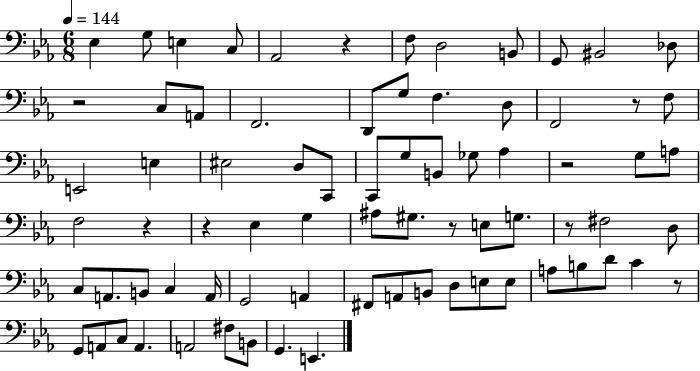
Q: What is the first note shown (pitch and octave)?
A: Eb3